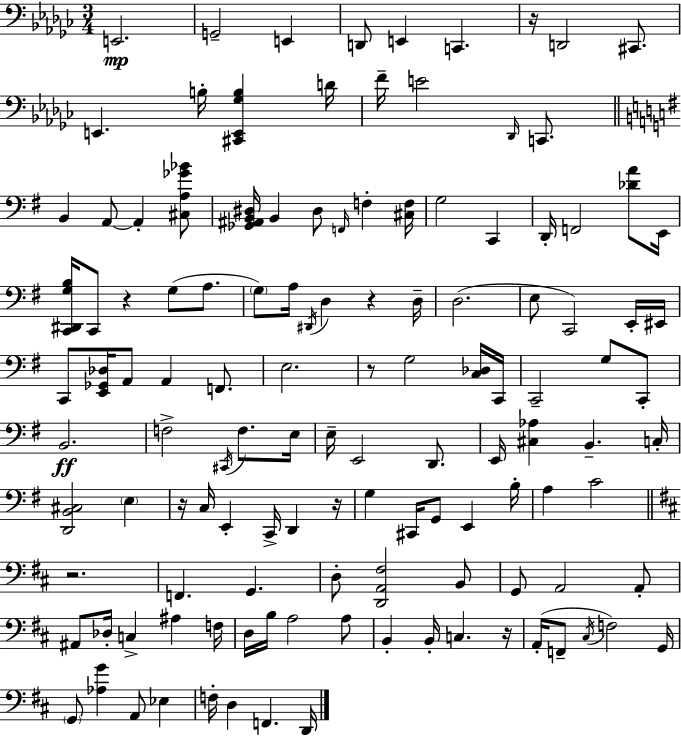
{
  \clef bass
  \numericTimeSignature
  \time 3/4
  \key ees \minor
  e,2.\mp | g,2-- e,4 | d,8 e,4 c,4. | r16 d,2 cis,8. | \break e,4. b16-. <cis, e, ges b>4 d'16 | f'16-- e'2 \grace { des,16 } c,8. | \bar "||" \break \key g \major b,4 a,8~ a,4-. <cis a ges' bes'>8 | <ges, ais, b, dis>16 b,4 dis8 \grace { f,16 } f4-. <cis f>16 | g2 c,4 | d,16-. f,2 <des' a'>8 e,16 | \break <c, dis, g b>16 c,8 r4 g8( a8. | \parenthesize g8) a16 \acciaccatura { dis,16 } d4 r4 d16-- | d2.( | e8 c,2) e,16-. eis,16 | \break c,8 <e, ges, des>16 a,8 a,4 f,8. | e2. | r8 g2 <c des>16 c,16 | c,2-- g8 c,8-. | \break b,2.\ff | f2-> \acciaccatura { cis,16 } f8. e16 | e16-- e,2 d,8. | e,16 <cis aes>4 b,4.-- c16-. | \break <d, b, cis>2 \parenthesize e4 | r16 c16 e,4-. c,16-> d,4 r16 | g4 cis,16 g,8 e,4 b16-. | a4 c'2 | \break \bar "||" \break \key d \major r2. | f,4. g,4. | d8-. <d, a, fis>2 b,8 | g,8 a,2 a,8-. | \break ais,8 des16-. c4-> ais4 f16 | d16 b16 a2 a8 | b,4-. b,16-. c4. r16 | a,16-.( f,8-- \acciaccatura { cis16 } f2) g,16 | \break \parenthesize g,8 <aes g'>4 a,8 ees4 | f16-. d4 f,4. d,16 | \bar "|."
}